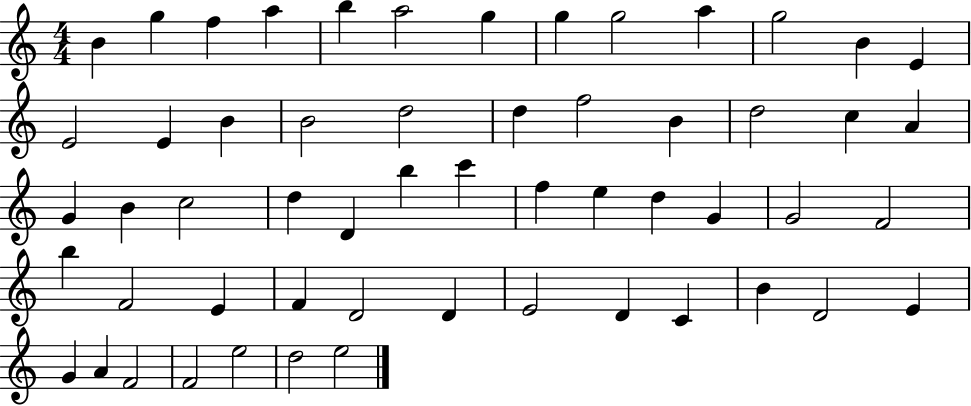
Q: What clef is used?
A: treble